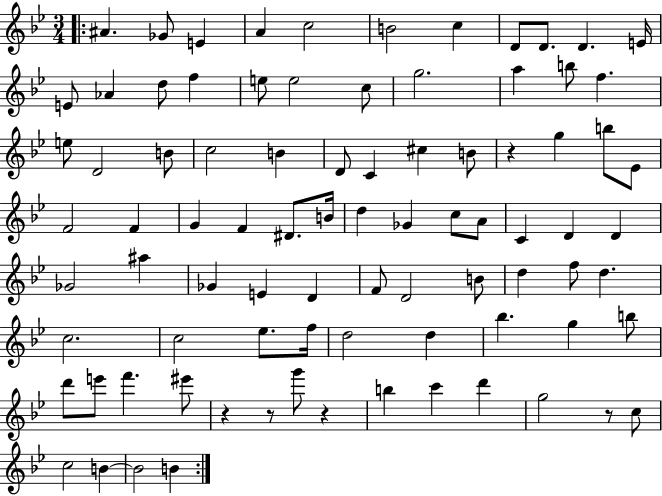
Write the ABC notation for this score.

X:1
T:
M:3/4
L:1/8
K:Bb
|: ^A3 _G =E2 | A2 c4 | =B4 c2 | D D3/2 D3 =E/2 |
=E _A2 d f2 | =e =e4 c | g6 | a2 =b f3 |
=e D4 =B | c4 =B2 | D C2 ^c2 =B | z2 g2 =b E |
F4 F2 | G2 F2 ^D3/2 =B/2 | d2 _G2 c A | C2 D2 D2 |
_G4 ^a2 | _G2 =E2 D2 | F D4 =B | d2 f d3 |
c6 | c4 e3/2 f/2 | d4 d2 | b3 g2 =b |
d' =e' f'3 ^e' | z2 z g' z2 | =b2 c'2 d'2 | g4 z c |
c4 =B2- | =B4 =B2 :|